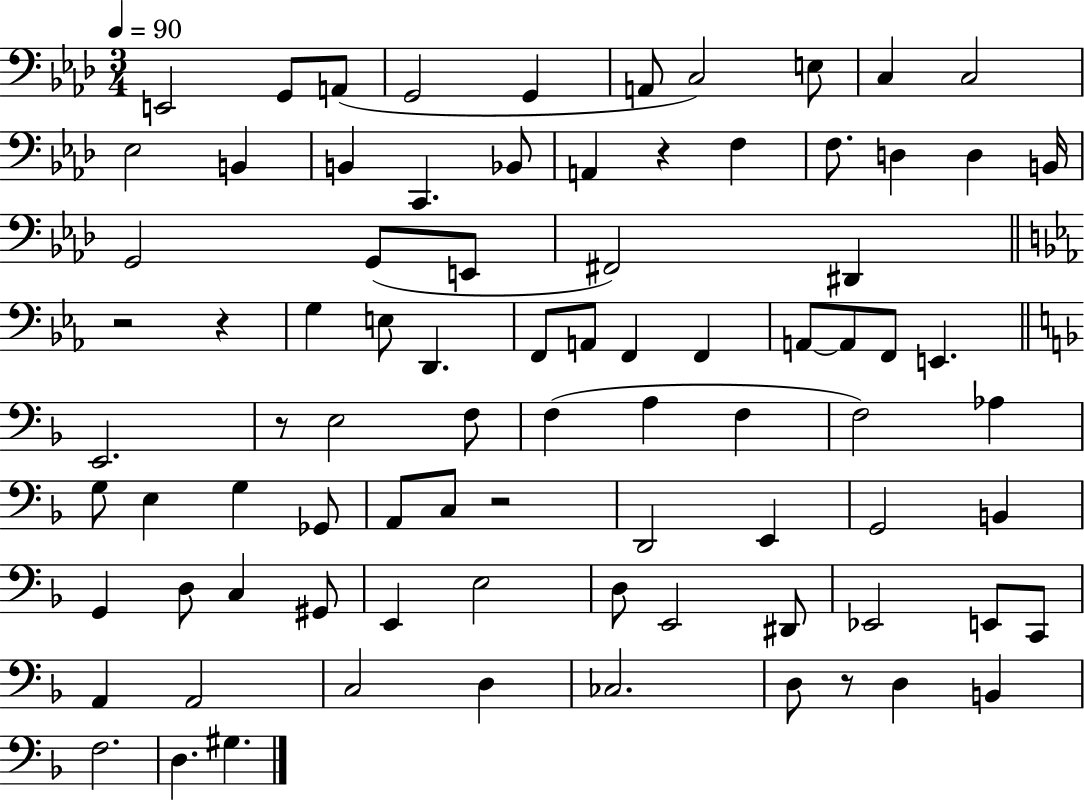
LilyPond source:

{
  \clef bass
  \numericTimeSignature
  \time 3/4
  \key aes \major
  \tempo 4 = 90
  e,2 g,8 a,8( | g,2 g,4 | a,8 c2) e8 | c4 c2 | \break ees2 b,4 | b,4 c,4. bes,8 | a,4 r4 f4 | f8. d4 d4 b,16 | \break g,2 g,8( e,8 | fis,2) dis,4 | \bar "||" \break \key c \minor r2 r4 | g4 e8 d,4. | f,8 a,8 f,4 f,4 | a,8~ a,8 f,8 e,4. | \break \bar "||" \break \key f \major e,2. | r8 e2 f8 | f4( a4 f4 | f2) aes4 | \break g8 e4 g4 ges,8 | a,8 c8 r2 | d,2 e,4 | g,2 b,4 | \break g,4 d8 c4 gis,8 | e,4 e2 | d8 e,2 dis,8 | ees,2 e,8 c,8 | \break a,4 a,2 | c2 d4 | ces2. | d8 r8 d4 b,4 | \break f2. | d4. gis4. | \bar "|."
}